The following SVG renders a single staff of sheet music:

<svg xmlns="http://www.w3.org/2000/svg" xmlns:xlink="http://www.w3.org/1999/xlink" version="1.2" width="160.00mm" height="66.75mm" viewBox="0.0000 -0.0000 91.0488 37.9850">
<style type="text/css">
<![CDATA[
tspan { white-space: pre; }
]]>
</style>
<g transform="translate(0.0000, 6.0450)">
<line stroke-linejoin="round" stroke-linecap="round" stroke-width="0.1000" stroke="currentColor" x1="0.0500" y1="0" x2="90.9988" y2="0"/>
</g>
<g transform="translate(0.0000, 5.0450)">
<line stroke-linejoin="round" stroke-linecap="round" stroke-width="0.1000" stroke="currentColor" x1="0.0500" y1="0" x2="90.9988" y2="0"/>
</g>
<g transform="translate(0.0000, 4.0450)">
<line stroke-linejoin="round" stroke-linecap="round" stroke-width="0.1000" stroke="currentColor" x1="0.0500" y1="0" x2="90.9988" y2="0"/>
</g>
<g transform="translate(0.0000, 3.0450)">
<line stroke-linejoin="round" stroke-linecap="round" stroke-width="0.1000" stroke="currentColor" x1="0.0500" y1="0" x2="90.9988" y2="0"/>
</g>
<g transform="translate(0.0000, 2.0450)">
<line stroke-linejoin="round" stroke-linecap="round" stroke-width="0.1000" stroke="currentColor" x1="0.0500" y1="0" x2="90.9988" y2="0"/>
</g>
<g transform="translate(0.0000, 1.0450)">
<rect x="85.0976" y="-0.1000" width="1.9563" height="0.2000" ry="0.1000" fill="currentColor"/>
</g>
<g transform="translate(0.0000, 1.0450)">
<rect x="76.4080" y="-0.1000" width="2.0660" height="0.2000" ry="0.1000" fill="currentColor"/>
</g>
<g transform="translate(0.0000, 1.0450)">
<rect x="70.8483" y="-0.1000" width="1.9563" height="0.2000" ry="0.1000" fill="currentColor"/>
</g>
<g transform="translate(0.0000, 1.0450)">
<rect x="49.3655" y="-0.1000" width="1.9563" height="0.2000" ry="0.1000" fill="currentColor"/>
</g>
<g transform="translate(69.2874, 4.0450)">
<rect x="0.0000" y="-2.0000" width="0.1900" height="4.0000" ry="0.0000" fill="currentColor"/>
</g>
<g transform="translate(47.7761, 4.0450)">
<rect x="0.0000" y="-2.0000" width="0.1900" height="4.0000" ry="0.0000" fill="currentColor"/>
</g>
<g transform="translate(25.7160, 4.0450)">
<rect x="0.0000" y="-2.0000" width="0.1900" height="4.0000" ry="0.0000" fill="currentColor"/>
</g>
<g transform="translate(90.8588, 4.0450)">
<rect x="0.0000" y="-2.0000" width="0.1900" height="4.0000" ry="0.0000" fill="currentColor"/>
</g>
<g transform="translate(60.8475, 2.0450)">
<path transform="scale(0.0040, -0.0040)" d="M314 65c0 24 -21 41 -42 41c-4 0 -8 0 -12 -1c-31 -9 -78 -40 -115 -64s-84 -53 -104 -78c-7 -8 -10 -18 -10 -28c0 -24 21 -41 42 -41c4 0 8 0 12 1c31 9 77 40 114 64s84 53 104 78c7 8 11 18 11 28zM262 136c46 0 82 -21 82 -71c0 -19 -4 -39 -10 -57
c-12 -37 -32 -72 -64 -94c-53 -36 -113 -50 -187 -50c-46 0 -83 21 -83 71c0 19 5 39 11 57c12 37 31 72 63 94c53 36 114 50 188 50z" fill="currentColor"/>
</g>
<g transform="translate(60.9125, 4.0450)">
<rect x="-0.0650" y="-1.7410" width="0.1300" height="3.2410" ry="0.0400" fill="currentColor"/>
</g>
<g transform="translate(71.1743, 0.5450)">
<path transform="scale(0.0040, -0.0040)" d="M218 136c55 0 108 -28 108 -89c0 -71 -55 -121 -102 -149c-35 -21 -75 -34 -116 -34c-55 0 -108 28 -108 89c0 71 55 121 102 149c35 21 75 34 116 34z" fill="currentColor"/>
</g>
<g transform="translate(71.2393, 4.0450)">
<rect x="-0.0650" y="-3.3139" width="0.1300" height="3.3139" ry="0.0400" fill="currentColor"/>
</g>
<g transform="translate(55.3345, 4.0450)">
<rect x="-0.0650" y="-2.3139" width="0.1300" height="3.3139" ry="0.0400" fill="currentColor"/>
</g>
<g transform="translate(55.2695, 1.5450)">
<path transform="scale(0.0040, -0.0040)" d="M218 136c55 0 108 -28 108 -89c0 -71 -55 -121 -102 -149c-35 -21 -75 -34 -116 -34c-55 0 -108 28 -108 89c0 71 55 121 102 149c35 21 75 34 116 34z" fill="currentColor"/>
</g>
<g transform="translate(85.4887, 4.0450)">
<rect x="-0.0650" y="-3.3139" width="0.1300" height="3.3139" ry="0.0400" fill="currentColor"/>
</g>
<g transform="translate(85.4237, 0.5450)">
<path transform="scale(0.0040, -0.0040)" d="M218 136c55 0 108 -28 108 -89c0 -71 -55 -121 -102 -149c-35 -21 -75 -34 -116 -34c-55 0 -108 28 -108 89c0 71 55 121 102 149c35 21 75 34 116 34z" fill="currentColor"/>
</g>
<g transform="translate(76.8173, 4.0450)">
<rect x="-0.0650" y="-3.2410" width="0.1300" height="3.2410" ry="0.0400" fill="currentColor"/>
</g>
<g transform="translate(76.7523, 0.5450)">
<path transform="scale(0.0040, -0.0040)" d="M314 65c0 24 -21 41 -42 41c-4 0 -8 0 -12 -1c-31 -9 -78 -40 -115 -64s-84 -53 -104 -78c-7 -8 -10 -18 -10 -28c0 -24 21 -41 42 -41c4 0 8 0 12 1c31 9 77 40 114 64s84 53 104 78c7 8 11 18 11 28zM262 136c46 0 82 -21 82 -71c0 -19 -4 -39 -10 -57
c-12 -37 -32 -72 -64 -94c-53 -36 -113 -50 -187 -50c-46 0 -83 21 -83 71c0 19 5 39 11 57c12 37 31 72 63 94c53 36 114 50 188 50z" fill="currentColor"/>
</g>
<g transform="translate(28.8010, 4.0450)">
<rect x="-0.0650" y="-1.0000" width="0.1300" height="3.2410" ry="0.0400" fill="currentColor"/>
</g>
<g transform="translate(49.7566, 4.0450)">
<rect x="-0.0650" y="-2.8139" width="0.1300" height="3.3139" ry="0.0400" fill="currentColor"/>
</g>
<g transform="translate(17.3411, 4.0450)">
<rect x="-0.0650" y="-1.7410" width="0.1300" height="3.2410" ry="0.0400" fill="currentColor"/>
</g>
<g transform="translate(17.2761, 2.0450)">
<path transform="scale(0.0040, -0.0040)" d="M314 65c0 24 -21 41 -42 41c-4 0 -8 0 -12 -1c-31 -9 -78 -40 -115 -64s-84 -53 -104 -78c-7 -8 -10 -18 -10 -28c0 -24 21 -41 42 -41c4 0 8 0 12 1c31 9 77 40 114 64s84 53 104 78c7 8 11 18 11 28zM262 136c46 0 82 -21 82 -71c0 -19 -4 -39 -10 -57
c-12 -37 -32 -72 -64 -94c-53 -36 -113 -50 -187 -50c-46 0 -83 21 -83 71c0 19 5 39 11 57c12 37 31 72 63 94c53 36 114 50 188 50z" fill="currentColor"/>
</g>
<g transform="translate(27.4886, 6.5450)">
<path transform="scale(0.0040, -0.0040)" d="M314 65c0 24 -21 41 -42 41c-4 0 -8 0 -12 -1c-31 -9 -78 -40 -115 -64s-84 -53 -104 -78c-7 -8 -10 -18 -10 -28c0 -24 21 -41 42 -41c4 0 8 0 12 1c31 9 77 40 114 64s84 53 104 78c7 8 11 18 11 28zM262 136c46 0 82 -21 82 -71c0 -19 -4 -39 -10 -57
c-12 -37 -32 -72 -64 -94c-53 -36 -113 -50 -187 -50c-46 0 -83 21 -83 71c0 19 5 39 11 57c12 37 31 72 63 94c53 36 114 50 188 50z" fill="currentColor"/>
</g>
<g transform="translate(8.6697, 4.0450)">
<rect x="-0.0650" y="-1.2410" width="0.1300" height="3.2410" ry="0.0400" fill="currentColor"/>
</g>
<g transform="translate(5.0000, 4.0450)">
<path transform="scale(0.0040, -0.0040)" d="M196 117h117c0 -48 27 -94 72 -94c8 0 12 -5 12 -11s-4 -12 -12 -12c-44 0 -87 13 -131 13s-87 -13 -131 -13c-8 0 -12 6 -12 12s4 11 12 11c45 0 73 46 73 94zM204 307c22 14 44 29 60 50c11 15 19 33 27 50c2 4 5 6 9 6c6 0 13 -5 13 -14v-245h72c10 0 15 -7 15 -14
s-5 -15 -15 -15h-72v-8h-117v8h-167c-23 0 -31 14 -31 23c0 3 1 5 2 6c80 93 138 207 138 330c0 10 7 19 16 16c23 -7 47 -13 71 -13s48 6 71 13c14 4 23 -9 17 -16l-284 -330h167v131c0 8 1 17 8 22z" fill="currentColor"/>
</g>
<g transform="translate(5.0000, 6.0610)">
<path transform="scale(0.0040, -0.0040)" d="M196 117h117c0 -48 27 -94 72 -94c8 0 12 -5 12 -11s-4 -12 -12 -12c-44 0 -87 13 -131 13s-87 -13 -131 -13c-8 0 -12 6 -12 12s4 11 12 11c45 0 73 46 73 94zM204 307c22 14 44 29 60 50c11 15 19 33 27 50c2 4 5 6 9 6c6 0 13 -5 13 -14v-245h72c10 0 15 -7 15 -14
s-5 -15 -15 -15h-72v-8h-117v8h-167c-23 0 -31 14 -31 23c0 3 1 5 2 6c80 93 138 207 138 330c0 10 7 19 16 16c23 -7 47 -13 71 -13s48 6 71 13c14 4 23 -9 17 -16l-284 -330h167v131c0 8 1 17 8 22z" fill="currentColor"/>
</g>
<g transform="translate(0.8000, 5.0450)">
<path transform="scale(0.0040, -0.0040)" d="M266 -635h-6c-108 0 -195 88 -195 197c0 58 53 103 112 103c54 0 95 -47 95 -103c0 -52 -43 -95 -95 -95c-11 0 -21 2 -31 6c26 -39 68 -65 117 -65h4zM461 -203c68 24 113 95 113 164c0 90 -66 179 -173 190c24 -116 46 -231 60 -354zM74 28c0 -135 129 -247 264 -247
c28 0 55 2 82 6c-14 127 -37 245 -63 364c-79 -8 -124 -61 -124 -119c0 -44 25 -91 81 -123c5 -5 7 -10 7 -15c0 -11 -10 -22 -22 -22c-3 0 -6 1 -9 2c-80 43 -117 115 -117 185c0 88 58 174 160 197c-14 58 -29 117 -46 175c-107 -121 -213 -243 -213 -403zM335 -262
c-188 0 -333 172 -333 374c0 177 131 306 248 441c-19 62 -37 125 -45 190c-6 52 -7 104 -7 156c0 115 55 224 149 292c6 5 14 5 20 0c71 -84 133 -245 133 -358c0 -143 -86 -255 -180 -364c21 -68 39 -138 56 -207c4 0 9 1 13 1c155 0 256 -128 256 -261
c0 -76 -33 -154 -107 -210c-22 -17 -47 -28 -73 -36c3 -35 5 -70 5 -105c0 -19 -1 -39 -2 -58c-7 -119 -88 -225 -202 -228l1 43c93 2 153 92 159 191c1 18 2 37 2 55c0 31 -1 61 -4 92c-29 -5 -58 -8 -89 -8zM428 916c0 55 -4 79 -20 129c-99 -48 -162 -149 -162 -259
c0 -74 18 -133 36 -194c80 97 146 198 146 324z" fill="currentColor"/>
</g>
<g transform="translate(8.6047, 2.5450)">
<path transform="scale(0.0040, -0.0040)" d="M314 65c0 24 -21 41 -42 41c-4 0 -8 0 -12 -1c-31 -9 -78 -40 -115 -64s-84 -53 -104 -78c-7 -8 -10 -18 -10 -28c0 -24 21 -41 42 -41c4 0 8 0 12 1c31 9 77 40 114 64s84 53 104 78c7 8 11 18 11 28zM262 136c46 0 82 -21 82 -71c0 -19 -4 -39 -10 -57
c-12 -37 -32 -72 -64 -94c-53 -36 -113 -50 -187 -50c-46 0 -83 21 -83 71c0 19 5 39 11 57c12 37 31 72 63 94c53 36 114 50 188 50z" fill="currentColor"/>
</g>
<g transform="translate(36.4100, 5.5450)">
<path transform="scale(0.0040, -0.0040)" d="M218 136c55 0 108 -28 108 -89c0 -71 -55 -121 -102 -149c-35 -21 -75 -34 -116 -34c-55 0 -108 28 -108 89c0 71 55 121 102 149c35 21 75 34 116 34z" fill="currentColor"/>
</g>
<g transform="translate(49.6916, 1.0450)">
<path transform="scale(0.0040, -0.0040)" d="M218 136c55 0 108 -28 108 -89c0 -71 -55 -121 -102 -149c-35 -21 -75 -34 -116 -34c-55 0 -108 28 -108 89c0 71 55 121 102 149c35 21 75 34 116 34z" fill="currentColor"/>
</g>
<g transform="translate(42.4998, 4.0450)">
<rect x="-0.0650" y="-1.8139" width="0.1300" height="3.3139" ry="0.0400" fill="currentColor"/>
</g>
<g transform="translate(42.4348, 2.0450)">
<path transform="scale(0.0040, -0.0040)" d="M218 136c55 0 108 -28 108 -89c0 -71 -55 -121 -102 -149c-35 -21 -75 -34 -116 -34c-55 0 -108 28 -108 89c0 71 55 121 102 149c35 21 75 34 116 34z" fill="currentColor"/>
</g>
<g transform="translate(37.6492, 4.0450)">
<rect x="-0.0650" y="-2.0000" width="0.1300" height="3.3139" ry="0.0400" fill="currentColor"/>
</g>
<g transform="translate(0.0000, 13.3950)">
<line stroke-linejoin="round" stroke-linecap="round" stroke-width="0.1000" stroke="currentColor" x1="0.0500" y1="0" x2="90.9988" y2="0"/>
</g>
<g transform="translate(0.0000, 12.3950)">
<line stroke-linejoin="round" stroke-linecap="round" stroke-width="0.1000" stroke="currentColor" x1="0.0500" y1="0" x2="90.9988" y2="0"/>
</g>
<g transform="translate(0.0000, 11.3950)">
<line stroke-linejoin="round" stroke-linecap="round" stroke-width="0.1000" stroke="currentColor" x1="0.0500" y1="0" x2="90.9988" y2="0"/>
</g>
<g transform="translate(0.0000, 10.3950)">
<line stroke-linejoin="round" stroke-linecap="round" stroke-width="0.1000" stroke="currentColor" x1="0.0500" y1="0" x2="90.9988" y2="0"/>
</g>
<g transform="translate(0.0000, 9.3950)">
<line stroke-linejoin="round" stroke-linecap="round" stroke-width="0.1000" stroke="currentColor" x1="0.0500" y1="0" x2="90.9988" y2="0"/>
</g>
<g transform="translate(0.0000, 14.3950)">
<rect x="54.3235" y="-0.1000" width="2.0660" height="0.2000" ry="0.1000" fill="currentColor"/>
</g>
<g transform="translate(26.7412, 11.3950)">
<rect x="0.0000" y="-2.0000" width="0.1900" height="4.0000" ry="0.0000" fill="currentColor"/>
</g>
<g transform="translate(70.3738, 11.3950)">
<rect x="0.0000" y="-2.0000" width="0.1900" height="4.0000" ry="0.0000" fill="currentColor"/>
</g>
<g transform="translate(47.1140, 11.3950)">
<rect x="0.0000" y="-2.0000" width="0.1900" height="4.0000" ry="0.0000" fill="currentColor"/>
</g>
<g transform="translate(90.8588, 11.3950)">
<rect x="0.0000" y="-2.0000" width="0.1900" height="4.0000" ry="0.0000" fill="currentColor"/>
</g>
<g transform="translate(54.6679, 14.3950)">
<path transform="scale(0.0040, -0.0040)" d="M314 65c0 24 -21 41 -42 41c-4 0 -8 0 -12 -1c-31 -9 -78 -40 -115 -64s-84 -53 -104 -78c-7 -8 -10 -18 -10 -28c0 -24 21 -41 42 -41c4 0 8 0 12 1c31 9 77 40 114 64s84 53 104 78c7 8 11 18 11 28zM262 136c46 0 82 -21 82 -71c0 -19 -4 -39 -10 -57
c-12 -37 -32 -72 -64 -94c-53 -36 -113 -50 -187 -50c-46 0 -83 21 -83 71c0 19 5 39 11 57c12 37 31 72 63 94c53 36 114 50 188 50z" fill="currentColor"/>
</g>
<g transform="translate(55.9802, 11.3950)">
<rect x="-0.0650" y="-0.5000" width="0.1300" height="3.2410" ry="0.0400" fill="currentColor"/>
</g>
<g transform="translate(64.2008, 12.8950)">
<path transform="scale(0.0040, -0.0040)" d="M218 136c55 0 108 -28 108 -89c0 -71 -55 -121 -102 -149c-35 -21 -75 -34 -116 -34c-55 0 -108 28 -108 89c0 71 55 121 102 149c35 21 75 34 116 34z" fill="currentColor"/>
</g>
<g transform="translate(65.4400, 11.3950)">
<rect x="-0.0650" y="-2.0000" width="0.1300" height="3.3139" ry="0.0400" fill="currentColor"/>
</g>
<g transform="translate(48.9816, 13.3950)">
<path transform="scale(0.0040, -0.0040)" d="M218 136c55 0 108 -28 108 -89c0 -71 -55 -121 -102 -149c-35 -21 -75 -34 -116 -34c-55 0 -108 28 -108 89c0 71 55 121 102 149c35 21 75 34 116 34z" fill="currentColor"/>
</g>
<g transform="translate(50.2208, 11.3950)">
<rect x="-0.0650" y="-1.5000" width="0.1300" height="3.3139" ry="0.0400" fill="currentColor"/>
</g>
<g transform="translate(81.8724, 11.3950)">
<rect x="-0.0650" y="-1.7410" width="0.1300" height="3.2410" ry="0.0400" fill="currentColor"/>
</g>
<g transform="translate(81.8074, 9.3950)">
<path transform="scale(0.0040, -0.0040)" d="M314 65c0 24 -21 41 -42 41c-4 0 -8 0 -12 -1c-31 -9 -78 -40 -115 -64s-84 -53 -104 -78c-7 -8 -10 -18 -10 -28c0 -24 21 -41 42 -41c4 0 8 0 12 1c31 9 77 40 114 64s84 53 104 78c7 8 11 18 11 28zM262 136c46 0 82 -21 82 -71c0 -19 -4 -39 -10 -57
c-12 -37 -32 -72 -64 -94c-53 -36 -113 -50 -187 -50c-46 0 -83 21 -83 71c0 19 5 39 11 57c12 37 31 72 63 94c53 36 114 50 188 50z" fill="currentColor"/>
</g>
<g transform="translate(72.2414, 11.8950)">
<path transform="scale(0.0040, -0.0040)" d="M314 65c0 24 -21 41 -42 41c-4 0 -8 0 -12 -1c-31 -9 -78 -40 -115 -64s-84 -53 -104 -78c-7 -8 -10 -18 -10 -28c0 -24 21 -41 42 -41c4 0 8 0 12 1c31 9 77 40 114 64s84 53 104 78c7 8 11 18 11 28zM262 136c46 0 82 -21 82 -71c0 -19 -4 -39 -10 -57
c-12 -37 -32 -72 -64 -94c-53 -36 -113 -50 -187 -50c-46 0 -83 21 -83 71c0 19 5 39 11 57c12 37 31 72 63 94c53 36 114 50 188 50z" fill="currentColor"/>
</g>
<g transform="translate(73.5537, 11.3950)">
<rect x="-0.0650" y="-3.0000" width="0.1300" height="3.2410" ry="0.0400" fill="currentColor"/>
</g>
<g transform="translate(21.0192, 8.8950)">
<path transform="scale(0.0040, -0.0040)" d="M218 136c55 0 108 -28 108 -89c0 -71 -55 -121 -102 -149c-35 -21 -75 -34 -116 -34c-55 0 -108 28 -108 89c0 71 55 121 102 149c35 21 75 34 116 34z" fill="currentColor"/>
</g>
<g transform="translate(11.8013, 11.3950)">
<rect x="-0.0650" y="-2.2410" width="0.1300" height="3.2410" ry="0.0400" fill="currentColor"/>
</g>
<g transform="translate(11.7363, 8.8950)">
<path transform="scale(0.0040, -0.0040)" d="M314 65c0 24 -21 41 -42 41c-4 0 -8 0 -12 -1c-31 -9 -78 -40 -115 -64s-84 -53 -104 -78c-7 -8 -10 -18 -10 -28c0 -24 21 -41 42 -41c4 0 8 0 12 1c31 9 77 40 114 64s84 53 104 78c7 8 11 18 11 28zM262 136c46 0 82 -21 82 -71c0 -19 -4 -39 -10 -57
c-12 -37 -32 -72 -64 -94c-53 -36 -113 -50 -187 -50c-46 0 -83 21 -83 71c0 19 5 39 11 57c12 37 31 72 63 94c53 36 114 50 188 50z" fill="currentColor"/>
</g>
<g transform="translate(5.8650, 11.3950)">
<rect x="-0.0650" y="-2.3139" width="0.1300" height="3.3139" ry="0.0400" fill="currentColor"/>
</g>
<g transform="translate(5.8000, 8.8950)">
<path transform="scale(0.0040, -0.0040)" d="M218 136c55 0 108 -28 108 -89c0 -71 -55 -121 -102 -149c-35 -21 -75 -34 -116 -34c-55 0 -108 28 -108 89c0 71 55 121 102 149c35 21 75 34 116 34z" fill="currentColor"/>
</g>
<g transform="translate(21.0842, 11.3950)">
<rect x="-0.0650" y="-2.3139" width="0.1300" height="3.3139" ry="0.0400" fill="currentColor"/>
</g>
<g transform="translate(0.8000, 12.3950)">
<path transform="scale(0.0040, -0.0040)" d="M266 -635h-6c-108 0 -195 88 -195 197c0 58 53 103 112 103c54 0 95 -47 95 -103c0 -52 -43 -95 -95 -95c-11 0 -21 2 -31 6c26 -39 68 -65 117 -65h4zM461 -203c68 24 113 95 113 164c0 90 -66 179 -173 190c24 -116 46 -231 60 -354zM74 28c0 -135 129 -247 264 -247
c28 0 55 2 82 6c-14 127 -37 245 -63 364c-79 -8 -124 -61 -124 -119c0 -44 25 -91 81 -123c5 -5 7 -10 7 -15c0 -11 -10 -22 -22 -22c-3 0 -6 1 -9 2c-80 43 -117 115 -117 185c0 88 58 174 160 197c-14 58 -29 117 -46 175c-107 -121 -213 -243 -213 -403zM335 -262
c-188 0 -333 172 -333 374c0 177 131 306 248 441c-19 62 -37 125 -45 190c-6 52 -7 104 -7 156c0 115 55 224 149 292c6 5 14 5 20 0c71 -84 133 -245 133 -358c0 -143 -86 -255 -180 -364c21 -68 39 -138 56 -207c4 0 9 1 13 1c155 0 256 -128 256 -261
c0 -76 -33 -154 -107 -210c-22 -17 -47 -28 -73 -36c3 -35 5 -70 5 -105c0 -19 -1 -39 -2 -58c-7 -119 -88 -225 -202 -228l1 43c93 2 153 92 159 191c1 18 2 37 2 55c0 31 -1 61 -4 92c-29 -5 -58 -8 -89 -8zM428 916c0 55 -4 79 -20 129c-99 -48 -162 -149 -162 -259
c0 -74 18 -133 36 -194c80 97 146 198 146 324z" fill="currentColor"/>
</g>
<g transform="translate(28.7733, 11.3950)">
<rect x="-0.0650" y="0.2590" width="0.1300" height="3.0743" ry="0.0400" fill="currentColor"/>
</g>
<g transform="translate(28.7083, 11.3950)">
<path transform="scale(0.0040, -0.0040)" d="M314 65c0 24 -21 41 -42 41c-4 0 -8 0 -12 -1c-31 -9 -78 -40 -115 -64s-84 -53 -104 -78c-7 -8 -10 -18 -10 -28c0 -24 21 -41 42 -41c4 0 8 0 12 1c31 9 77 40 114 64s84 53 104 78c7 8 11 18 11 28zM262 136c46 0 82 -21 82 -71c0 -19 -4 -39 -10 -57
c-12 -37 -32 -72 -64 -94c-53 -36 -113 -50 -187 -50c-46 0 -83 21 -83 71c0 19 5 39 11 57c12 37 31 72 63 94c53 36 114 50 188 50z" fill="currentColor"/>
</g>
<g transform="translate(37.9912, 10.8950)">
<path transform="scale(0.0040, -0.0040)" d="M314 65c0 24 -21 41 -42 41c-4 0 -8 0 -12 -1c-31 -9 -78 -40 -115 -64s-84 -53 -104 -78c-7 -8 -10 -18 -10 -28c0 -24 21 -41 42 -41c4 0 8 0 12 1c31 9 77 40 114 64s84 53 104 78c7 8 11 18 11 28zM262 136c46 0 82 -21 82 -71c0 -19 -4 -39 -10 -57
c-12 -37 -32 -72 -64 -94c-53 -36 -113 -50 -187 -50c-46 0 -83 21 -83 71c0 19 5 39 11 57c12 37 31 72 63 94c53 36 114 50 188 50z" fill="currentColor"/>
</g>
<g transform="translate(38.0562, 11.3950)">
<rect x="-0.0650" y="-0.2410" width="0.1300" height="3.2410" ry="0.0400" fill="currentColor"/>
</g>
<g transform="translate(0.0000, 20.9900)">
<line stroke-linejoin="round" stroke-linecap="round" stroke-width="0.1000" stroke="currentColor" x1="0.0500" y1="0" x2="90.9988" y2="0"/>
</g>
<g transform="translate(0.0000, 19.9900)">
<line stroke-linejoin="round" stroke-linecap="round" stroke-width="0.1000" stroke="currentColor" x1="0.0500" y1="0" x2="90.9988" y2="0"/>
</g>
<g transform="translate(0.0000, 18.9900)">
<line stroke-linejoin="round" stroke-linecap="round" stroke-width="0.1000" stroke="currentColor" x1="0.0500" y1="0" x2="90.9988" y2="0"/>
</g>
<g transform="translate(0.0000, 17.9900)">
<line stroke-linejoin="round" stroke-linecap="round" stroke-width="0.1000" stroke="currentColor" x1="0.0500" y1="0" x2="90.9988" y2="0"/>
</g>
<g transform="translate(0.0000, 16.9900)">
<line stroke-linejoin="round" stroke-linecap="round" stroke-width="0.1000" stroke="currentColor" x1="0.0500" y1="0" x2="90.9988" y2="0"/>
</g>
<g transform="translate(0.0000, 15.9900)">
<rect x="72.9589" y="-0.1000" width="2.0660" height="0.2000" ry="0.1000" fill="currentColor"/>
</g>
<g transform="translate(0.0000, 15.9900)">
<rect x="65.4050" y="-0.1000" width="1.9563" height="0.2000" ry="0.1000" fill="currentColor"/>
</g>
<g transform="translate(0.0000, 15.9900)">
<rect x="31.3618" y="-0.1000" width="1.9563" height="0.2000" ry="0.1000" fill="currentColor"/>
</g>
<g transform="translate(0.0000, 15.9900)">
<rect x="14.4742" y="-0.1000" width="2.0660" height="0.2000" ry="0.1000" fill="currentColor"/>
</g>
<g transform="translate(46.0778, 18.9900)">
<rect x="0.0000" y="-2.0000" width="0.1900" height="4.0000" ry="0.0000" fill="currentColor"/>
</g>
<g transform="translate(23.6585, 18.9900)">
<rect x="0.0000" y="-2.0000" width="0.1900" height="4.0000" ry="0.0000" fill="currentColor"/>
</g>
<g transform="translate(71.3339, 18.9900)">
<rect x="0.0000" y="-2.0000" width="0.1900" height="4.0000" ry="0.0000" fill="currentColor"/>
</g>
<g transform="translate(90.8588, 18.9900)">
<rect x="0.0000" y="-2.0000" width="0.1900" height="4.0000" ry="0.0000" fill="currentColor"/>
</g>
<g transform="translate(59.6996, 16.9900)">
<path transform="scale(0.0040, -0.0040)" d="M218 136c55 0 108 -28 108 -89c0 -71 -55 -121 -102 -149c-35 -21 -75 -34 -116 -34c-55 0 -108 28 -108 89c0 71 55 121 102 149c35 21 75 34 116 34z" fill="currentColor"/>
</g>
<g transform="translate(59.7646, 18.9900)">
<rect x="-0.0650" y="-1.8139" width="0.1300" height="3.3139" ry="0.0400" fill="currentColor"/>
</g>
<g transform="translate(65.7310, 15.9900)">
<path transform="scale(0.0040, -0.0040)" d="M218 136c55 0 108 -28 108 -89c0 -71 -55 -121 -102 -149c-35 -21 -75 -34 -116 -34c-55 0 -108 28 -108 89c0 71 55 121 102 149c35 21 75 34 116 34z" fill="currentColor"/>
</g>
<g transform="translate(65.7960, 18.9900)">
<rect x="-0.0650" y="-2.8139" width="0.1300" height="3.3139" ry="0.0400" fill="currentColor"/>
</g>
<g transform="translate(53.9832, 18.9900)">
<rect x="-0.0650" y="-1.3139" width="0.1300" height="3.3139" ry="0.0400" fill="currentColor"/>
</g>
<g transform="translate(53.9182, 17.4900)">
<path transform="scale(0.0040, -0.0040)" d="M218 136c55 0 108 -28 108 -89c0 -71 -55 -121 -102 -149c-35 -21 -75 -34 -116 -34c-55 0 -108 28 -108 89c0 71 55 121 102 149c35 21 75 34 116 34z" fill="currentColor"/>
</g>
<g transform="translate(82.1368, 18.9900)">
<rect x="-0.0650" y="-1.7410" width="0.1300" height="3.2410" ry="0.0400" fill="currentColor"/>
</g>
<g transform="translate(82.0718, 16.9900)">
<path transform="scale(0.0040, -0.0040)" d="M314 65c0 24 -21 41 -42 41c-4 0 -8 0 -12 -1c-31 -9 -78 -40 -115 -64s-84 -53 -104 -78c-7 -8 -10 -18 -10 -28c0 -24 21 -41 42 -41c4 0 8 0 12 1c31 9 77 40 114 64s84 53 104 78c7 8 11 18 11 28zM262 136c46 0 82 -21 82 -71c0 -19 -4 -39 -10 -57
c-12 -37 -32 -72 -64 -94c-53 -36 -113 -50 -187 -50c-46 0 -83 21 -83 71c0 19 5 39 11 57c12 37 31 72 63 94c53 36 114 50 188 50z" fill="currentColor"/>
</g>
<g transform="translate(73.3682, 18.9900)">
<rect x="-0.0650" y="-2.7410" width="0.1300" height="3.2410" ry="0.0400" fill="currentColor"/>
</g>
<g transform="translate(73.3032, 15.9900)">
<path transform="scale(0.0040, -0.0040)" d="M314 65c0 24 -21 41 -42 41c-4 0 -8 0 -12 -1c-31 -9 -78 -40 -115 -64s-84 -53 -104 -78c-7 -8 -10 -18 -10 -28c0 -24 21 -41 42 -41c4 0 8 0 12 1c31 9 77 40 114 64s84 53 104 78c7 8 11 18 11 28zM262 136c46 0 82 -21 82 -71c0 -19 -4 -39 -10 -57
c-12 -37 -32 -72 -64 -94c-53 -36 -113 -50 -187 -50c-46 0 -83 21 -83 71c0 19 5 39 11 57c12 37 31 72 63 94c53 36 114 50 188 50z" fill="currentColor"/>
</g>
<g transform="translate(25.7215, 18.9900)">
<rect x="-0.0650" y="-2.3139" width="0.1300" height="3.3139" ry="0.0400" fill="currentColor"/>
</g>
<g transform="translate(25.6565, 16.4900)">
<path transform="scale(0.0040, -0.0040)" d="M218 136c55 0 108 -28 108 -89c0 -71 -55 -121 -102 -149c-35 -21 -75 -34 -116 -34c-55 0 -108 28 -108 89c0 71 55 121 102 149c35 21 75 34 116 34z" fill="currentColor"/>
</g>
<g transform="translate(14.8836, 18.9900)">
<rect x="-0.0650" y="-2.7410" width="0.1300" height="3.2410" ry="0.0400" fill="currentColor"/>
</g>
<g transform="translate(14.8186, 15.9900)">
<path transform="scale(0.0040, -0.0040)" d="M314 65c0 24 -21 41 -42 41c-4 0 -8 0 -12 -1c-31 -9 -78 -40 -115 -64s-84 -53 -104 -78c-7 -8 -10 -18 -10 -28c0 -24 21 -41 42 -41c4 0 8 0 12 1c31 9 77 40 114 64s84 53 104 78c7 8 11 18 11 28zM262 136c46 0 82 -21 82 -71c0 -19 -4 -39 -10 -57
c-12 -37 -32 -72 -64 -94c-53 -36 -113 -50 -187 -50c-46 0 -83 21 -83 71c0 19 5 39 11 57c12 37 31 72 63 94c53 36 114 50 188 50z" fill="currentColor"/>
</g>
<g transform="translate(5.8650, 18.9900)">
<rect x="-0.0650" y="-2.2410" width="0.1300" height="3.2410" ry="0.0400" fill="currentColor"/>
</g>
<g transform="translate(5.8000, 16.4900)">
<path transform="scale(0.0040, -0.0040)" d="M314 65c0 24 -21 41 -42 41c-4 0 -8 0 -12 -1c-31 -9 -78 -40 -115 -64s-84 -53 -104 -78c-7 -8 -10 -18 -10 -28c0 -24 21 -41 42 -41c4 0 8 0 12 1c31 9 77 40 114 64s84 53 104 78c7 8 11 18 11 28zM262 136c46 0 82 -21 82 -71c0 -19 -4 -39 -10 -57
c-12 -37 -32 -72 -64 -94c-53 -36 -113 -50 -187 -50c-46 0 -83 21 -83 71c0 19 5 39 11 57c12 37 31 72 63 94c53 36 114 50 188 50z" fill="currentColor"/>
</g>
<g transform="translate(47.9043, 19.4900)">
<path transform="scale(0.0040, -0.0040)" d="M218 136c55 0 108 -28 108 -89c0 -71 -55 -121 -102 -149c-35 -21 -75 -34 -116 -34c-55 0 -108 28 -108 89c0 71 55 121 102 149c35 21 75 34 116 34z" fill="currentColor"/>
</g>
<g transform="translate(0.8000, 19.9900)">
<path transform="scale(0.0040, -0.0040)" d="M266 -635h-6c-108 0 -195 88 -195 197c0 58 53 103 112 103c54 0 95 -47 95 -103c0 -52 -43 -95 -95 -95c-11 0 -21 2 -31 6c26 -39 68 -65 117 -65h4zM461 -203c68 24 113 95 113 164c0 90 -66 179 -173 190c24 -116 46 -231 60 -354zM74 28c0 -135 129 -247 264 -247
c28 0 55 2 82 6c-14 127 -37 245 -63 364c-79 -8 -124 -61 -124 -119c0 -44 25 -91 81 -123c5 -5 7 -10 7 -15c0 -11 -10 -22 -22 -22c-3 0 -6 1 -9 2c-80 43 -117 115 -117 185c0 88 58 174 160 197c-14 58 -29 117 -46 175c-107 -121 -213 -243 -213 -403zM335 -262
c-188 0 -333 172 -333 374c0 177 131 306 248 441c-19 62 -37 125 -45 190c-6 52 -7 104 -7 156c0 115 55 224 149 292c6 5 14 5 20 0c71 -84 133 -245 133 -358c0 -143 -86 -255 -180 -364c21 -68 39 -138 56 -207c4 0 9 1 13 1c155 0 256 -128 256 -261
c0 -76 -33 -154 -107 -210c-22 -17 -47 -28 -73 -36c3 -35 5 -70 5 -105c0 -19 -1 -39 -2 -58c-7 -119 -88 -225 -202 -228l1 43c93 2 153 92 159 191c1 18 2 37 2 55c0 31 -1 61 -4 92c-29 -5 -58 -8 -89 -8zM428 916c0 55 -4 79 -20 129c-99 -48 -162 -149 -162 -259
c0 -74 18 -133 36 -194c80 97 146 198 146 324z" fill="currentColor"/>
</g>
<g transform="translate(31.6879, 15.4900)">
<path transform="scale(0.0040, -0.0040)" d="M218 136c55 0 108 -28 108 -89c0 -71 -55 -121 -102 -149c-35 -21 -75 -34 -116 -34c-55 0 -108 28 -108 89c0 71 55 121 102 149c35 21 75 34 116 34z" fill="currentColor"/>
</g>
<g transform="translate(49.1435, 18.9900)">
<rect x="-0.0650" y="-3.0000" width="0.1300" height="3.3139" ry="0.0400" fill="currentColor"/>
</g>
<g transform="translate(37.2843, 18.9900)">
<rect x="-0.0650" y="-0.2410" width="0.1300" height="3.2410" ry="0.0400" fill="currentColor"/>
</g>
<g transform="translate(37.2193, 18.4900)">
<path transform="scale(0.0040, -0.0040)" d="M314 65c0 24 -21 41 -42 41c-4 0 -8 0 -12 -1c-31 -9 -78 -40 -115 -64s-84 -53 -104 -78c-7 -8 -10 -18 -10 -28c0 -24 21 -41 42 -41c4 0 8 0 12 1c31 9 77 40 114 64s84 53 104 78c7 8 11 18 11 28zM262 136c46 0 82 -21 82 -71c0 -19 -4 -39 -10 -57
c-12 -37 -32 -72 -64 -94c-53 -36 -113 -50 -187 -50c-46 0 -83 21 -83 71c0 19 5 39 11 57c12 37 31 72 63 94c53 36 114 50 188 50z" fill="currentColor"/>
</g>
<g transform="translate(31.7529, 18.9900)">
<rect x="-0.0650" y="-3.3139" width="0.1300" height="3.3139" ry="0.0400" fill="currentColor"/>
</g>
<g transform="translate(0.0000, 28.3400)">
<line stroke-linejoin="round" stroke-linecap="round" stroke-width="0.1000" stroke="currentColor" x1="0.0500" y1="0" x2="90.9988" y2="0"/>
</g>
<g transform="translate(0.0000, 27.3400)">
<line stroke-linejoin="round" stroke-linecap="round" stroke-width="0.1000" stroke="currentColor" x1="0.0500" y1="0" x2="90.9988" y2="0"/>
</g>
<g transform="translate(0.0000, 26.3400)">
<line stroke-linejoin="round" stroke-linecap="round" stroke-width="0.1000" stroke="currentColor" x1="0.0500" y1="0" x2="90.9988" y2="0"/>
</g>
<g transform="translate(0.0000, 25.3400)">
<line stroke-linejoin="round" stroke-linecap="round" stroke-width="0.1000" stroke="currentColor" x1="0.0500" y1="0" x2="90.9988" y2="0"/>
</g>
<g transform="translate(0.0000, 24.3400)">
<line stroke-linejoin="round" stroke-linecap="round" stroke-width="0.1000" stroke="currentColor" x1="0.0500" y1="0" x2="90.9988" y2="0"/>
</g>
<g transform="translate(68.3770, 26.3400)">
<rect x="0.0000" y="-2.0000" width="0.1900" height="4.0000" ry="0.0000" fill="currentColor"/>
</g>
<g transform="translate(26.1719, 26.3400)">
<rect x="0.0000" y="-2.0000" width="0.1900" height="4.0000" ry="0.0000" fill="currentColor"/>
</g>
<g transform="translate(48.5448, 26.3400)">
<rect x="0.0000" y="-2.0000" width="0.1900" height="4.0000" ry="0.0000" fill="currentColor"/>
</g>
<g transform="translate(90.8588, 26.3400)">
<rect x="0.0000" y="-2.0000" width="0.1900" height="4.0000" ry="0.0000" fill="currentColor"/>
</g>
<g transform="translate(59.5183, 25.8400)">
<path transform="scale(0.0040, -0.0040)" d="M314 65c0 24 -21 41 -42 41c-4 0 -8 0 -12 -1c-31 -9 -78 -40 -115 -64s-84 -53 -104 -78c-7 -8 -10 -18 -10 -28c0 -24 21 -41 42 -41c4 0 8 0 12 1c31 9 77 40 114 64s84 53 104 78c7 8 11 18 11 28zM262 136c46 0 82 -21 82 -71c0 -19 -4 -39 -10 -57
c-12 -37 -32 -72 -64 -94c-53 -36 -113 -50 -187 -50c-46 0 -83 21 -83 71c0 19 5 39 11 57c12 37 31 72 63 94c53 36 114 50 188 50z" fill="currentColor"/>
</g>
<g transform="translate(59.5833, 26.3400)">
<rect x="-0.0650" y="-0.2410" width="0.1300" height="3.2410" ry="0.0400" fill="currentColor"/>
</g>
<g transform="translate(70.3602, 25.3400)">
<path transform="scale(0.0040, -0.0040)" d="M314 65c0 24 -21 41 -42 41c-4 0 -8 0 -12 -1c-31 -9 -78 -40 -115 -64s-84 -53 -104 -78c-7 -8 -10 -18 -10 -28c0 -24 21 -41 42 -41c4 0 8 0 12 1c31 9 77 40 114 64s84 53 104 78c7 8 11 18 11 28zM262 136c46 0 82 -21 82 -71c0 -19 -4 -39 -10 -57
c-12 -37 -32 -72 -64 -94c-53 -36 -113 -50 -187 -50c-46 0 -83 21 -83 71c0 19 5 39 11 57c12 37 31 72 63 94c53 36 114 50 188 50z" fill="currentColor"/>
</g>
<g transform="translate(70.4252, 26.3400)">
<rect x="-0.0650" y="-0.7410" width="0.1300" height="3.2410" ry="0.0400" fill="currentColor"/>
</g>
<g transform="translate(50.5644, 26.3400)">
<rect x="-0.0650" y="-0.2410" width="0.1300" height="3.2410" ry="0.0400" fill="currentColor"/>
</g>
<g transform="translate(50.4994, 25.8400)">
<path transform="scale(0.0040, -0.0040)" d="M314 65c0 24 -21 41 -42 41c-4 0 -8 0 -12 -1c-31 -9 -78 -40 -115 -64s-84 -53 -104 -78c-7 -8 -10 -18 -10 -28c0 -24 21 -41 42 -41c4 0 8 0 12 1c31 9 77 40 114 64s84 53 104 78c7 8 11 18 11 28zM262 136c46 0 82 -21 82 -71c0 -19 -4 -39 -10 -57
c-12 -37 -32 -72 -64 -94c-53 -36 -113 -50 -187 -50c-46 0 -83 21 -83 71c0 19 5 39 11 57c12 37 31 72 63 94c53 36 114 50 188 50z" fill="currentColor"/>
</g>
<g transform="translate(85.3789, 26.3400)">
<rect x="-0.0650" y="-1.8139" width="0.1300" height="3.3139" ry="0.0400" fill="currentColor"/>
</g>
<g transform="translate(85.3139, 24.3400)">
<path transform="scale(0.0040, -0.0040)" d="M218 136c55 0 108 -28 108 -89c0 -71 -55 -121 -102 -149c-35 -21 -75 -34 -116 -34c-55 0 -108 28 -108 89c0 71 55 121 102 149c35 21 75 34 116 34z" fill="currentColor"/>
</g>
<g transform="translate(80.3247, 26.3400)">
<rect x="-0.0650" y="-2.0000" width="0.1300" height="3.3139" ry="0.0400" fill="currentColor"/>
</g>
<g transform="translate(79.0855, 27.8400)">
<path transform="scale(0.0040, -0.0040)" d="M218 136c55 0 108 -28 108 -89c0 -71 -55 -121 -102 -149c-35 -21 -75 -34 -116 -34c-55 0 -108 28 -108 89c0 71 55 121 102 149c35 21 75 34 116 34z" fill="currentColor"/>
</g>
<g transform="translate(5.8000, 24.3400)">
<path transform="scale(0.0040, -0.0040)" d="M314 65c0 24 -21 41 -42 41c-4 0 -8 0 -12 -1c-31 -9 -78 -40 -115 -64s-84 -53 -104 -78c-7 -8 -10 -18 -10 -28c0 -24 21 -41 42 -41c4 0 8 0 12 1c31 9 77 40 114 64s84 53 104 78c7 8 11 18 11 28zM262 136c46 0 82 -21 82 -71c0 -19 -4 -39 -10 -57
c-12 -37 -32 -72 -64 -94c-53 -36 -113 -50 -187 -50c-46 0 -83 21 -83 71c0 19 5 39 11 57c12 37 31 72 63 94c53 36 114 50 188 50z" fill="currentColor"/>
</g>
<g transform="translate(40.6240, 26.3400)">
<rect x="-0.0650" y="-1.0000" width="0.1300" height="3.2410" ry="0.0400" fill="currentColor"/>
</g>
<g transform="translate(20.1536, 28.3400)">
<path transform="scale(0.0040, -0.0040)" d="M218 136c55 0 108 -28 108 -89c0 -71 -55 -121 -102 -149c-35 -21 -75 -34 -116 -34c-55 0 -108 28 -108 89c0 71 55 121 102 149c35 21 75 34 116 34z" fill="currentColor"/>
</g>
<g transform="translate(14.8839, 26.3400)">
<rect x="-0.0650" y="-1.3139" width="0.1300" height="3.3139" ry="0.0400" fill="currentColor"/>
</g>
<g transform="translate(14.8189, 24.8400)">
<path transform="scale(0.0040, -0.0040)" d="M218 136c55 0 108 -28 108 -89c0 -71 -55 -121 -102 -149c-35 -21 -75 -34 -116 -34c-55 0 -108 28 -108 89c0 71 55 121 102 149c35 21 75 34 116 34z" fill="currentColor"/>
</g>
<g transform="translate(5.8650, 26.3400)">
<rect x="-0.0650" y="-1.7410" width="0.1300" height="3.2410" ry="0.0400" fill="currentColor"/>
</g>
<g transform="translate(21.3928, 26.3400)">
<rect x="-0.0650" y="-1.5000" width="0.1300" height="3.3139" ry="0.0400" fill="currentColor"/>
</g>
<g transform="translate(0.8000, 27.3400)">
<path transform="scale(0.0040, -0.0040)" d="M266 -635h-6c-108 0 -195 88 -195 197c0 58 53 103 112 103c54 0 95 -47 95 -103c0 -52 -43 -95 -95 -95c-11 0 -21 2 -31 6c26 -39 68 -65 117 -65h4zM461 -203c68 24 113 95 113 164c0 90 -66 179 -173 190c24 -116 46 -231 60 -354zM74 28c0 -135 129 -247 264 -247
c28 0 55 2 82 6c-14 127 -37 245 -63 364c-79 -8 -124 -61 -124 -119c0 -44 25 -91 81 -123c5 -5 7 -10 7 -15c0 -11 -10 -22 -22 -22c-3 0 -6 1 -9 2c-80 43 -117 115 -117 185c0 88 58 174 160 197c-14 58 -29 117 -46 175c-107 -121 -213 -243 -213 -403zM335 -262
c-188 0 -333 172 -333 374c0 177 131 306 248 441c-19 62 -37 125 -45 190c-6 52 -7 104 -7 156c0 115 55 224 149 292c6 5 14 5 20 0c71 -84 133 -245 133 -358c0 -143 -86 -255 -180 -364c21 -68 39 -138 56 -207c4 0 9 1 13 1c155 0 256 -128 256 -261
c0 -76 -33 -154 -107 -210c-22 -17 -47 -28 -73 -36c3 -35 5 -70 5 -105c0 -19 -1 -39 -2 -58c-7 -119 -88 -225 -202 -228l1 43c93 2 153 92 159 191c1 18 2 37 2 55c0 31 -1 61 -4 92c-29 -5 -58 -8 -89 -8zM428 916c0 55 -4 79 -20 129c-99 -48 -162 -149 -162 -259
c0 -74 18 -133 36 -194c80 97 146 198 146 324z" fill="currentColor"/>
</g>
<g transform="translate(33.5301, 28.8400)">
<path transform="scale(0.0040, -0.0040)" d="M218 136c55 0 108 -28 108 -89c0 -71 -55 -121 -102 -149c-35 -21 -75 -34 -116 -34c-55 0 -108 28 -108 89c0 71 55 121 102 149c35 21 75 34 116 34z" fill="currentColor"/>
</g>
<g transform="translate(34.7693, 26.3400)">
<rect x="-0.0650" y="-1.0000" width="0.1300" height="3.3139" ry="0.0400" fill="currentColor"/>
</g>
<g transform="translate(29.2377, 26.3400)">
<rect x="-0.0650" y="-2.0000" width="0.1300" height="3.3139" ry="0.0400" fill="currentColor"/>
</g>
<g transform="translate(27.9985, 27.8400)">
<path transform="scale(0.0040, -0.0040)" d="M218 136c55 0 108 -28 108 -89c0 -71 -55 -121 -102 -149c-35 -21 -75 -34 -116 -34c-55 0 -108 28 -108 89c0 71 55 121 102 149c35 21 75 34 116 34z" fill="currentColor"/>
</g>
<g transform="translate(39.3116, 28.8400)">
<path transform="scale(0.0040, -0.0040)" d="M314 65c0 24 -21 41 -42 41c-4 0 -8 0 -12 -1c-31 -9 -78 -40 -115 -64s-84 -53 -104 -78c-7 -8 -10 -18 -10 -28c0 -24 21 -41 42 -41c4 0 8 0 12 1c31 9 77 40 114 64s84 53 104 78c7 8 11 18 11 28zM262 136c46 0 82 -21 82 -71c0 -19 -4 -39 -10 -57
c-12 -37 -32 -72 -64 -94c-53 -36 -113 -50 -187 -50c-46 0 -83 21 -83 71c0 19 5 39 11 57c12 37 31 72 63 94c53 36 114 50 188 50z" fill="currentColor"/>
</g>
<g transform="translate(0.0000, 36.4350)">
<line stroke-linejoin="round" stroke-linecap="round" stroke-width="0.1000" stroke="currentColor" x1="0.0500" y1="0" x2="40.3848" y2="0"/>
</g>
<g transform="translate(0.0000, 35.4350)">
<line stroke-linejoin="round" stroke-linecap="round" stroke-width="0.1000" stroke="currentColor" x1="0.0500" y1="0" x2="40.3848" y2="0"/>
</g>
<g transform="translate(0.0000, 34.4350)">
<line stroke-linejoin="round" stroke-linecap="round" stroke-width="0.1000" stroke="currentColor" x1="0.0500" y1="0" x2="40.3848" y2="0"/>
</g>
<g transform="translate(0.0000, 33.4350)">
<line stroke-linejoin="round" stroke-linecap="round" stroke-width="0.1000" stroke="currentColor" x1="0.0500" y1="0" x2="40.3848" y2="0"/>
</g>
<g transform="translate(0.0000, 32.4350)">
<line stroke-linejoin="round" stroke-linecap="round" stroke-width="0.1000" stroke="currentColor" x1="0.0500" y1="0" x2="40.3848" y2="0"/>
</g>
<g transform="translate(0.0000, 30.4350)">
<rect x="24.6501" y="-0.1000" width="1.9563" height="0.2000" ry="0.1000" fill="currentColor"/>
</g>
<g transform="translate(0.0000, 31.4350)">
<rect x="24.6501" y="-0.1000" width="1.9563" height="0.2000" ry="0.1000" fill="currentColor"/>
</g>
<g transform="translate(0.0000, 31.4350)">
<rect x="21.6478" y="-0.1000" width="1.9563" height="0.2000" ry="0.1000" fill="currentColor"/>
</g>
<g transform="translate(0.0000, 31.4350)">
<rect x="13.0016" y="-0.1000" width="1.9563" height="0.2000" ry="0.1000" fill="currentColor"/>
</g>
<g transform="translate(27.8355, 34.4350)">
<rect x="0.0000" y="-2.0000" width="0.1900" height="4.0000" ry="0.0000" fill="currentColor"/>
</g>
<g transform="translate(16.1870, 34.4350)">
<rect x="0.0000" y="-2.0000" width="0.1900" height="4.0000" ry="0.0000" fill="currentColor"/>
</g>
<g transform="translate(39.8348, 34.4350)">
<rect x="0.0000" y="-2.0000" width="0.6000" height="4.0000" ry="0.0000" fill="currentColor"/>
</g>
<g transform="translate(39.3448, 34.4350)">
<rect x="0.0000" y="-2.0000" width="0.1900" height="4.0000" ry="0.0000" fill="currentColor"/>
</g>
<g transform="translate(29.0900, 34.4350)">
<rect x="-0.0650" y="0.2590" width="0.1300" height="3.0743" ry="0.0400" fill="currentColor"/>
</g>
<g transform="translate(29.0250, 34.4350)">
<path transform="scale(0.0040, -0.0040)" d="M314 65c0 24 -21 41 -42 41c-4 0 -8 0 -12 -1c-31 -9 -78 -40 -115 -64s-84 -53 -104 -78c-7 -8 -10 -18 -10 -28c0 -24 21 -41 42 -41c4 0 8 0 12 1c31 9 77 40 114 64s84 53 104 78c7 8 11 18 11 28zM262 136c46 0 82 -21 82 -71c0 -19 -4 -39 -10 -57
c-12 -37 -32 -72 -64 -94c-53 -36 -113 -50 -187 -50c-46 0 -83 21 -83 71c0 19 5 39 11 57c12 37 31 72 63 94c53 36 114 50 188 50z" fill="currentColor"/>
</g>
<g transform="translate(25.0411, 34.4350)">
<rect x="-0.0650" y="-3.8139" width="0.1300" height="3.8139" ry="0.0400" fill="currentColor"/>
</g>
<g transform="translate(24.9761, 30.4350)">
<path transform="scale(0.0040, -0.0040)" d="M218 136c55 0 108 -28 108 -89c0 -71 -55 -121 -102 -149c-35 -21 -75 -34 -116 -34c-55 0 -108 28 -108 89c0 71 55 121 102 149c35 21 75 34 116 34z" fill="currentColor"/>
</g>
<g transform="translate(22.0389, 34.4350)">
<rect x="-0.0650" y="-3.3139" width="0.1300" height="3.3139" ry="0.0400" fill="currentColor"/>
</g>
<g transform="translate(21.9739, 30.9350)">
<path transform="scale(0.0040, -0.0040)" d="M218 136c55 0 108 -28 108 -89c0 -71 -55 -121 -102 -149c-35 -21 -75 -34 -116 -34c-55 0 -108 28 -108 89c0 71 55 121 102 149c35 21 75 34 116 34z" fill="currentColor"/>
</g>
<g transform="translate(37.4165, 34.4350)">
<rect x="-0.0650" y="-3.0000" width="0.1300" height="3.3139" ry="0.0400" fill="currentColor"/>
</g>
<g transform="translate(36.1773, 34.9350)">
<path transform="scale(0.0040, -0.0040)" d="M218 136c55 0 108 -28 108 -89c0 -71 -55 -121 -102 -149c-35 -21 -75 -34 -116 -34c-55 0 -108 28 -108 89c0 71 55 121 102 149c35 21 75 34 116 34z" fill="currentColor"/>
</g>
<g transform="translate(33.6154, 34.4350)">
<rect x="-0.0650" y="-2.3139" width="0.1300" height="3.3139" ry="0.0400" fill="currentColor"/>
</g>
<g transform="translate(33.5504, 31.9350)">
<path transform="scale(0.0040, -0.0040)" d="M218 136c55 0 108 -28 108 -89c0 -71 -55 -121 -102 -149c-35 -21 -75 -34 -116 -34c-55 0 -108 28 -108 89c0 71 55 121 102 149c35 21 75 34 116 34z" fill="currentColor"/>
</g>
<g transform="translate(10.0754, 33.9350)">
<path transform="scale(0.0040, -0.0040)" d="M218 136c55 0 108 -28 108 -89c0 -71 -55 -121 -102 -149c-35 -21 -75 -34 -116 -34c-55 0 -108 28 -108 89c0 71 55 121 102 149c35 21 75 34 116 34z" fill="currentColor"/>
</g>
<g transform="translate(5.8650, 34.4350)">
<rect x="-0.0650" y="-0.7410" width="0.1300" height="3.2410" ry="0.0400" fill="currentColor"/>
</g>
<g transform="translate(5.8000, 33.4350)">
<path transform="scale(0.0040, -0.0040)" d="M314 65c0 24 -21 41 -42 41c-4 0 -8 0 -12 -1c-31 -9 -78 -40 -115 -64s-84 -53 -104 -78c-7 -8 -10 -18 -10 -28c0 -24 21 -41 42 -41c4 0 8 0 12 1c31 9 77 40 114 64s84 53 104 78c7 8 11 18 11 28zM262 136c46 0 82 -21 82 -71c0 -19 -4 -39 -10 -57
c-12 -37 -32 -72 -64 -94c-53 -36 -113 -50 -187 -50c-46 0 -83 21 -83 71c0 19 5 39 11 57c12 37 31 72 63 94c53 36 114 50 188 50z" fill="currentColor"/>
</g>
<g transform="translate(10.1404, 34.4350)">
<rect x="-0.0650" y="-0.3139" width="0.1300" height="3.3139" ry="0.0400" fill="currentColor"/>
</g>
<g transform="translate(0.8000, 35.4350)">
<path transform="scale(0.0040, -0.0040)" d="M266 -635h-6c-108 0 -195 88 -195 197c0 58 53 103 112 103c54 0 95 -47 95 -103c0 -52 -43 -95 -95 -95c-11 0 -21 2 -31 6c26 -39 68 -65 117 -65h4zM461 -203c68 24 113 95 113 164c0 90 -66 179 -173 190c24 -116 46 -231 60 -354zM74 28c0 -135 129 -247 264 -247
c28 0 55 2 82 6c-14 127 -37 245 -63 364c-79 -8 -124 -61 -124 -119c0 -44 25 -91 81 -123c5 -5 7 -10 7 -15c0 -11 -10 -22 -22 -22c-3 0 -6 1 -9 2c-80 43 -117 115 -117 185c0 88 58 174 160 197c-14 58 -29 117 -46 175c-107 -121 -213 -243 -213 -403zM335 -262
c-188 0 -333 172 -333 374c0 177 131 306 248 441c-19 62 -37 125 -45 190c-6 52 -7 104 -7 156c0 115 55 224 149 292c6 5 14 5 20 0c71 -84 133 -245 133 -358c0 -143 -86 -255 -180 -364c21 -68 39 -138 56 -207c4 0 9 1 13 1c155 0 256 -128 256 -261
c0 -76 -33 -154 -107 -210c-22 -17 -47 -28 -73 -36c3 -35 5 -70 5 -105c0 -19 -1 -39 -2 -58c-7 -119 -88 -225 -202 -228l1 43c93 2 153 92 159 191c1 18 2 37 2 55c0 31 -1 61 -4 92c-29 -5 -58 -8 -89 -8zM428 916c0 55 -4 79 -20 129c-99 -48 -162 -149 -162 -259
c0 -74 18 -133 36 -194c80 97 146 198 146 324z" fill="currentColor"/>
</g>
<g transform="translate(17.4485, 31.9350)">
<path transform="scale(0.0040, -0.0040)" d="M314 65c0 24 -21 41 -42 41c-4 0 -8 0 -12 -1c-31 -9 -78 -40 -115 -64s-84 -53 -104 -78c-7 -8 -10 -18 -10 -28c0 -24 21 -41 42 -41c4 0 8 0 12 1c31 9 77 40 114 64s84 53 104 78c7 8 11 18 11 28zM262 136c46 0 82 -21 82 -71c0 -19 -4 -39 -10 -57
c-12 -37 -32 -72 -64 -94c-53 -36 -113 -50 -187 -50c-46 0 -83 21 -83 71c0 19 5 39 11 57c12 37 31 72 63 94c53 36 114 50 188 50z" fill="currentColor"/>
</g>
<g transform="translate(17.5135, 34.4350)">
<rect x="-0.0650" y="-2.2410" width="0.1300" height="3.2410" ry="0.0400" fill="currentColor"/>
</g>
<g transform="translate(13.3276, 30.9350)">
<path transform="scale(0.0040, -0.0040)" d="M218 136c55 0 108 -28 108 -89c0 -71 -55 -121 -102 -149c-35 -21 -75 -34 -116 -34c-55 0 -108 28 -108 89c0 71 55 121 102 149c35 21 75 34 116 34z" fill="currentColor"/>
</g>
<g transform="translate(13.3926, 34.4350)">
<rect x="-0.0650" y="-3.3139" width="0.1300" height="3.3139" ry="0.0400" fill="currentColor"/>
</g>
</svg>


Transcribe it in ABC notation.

X:1
T:
M:4/4
L:1/8
K:C
e4 f4 | D4 F2 f2 | a2 g2 f4 | b2 b4 b2 |
g2 g4 g2 | B4 c4 | E2 C4 F2 | A4 f4 |
g4 a4 | g2 b2 c4 | A2 e2 f2 a2 | a4 f4 |
f4 e2 E2 | F2 D2 D4 | c4 c4 | d4 F2 f2 |
d4 c2 b2 | g4 b2 c'2 | B4 g2 A2 |]